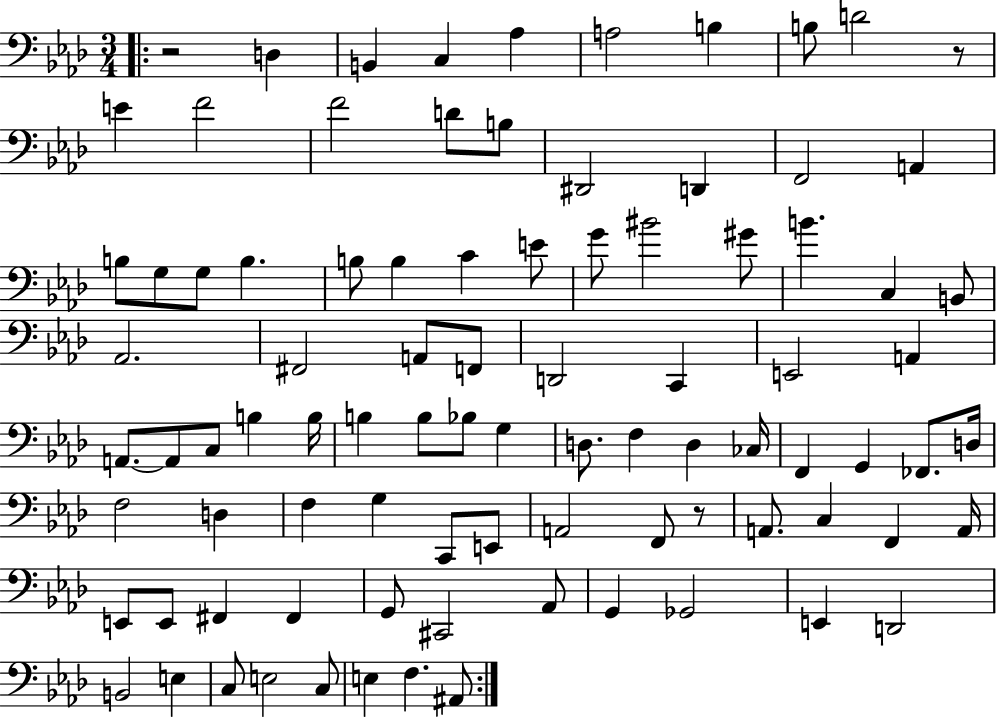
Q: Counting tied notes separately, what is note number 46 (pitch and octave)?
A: B3